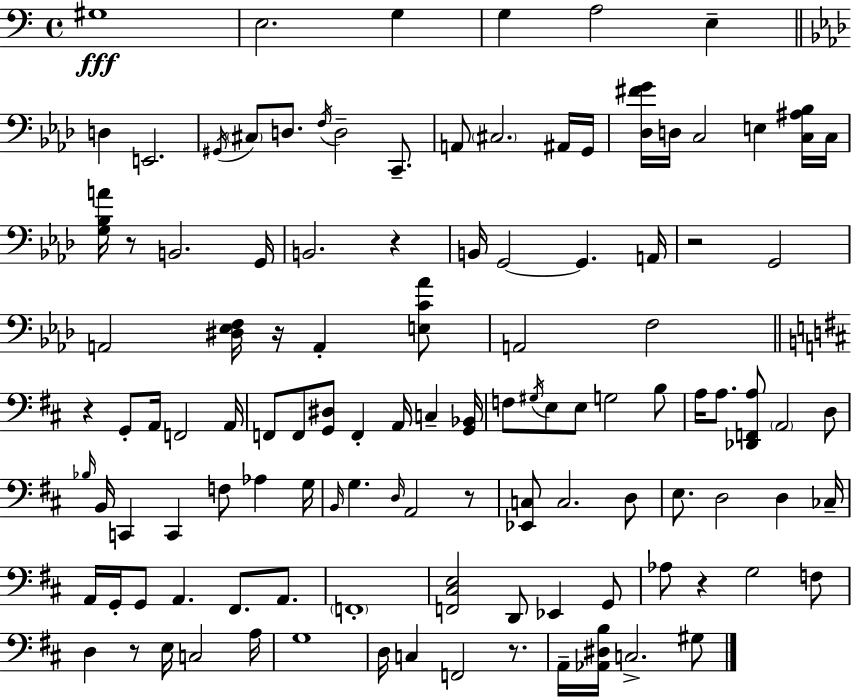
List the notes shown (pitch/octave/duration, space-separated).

G#3/w E3/h. G3/q G3/q A3/h E3/q D3/q E2/h. {G#2/s} C#3/e D3/e. {F3/s} D3/h C2/e. A2/e C#3/h. A#2/s G2/s [Db3,F#4,G4]/s D3/s C3/h E3/q [C3,A#3,Bb3]/s C3/s [G3,Bb3,A4]/s R/e B2/h. G2/s B2/h. R/q B2/s G2/h G2/q. A2/s R/h G2/h A2/h [D#3,Eb3,F3]/s R/s A2/q [E3,C4,Ab4]/e A2/h F3/h R/q G2/e A2/s F2/h A2/s F2/e F2/e [G2,D#3]/e F2/q A2/s C3/q [G2,Bb2]/s F3/e {G#3/s} E3/e E3/e G3/h B3/e A3/s A3/e. [Db2,F2,A3]/e A2/h D3/e {Bb3/s} B2/s C2/q C2/q F3/e Ab3/q G3/s {B2/s} G3/q. {D3/s} A2/h R/e [Eb2,C3]/e C3/h. D3/e E3/e. D3/h D3/q Cb3/s A2/s G2/s G2/e A2/q. F#2/e. A2/e. F2/w [F2,C#3,E3]/h D2/e Eb2/q G2/e Ab3/e R/q G3/h F3/e D3/q R/e E3/s C3/h A3/s G3/w D3/s C3/q F2/h R/e. A2/s [Ab2,D#3,B3]/s C3/h. G#3/e